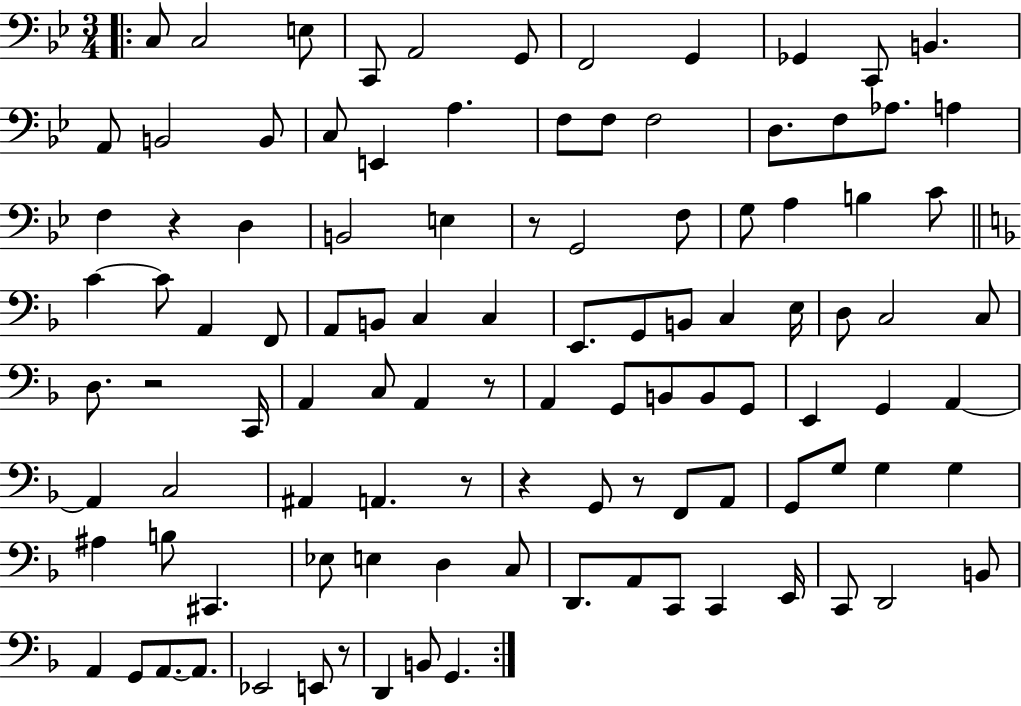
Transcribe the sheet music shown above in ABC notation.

X:1
T:
M:3/4
L:1/8
K:Bb clef=bass
|: C, C,4 =E, | C,, A,,4 G,, | F,,4 G,,2 | _G,,2 C,, =B,,3 |
A,, =B,,4 =B,, | C, =E,,2 A,3 | F, F, F,4 | D,3/2 F, _A,3/2 =A,2 |
F,2 z2 D,2 | =B,,4 =E,2 | z G,,4 F, | G, A,2 =B,2 C ||
K:Dm clef=bass
C2- C A,,2 F,, | A,, =B,, C,2 C,2 | E,,3/2 G,, =B,, C,2 E,/2 | D, C,4 C, |
D,3/2 z4 C,,/2 | A,,2 C, A,,2 z | A,,2 G,, =B,, =B,, G,, | E,,2 G,,2 A,,2- |
A,,2 C,4 | ^A,,2 =A,,3 z | z2 G,, z F,, A,, | G,, G, G,2 G,2 |
^A,2 =B, ^C,,3 | _E, =E,2 D,2 C, | D,,3/2 A,, C,, C,,2 E,,/2 | C,, D,,4 =B,, |
A,,2 G,, A,,3/2- A,,3/2 | _E,,4 =E,, z | D,,2 =B,, G,,3 :|